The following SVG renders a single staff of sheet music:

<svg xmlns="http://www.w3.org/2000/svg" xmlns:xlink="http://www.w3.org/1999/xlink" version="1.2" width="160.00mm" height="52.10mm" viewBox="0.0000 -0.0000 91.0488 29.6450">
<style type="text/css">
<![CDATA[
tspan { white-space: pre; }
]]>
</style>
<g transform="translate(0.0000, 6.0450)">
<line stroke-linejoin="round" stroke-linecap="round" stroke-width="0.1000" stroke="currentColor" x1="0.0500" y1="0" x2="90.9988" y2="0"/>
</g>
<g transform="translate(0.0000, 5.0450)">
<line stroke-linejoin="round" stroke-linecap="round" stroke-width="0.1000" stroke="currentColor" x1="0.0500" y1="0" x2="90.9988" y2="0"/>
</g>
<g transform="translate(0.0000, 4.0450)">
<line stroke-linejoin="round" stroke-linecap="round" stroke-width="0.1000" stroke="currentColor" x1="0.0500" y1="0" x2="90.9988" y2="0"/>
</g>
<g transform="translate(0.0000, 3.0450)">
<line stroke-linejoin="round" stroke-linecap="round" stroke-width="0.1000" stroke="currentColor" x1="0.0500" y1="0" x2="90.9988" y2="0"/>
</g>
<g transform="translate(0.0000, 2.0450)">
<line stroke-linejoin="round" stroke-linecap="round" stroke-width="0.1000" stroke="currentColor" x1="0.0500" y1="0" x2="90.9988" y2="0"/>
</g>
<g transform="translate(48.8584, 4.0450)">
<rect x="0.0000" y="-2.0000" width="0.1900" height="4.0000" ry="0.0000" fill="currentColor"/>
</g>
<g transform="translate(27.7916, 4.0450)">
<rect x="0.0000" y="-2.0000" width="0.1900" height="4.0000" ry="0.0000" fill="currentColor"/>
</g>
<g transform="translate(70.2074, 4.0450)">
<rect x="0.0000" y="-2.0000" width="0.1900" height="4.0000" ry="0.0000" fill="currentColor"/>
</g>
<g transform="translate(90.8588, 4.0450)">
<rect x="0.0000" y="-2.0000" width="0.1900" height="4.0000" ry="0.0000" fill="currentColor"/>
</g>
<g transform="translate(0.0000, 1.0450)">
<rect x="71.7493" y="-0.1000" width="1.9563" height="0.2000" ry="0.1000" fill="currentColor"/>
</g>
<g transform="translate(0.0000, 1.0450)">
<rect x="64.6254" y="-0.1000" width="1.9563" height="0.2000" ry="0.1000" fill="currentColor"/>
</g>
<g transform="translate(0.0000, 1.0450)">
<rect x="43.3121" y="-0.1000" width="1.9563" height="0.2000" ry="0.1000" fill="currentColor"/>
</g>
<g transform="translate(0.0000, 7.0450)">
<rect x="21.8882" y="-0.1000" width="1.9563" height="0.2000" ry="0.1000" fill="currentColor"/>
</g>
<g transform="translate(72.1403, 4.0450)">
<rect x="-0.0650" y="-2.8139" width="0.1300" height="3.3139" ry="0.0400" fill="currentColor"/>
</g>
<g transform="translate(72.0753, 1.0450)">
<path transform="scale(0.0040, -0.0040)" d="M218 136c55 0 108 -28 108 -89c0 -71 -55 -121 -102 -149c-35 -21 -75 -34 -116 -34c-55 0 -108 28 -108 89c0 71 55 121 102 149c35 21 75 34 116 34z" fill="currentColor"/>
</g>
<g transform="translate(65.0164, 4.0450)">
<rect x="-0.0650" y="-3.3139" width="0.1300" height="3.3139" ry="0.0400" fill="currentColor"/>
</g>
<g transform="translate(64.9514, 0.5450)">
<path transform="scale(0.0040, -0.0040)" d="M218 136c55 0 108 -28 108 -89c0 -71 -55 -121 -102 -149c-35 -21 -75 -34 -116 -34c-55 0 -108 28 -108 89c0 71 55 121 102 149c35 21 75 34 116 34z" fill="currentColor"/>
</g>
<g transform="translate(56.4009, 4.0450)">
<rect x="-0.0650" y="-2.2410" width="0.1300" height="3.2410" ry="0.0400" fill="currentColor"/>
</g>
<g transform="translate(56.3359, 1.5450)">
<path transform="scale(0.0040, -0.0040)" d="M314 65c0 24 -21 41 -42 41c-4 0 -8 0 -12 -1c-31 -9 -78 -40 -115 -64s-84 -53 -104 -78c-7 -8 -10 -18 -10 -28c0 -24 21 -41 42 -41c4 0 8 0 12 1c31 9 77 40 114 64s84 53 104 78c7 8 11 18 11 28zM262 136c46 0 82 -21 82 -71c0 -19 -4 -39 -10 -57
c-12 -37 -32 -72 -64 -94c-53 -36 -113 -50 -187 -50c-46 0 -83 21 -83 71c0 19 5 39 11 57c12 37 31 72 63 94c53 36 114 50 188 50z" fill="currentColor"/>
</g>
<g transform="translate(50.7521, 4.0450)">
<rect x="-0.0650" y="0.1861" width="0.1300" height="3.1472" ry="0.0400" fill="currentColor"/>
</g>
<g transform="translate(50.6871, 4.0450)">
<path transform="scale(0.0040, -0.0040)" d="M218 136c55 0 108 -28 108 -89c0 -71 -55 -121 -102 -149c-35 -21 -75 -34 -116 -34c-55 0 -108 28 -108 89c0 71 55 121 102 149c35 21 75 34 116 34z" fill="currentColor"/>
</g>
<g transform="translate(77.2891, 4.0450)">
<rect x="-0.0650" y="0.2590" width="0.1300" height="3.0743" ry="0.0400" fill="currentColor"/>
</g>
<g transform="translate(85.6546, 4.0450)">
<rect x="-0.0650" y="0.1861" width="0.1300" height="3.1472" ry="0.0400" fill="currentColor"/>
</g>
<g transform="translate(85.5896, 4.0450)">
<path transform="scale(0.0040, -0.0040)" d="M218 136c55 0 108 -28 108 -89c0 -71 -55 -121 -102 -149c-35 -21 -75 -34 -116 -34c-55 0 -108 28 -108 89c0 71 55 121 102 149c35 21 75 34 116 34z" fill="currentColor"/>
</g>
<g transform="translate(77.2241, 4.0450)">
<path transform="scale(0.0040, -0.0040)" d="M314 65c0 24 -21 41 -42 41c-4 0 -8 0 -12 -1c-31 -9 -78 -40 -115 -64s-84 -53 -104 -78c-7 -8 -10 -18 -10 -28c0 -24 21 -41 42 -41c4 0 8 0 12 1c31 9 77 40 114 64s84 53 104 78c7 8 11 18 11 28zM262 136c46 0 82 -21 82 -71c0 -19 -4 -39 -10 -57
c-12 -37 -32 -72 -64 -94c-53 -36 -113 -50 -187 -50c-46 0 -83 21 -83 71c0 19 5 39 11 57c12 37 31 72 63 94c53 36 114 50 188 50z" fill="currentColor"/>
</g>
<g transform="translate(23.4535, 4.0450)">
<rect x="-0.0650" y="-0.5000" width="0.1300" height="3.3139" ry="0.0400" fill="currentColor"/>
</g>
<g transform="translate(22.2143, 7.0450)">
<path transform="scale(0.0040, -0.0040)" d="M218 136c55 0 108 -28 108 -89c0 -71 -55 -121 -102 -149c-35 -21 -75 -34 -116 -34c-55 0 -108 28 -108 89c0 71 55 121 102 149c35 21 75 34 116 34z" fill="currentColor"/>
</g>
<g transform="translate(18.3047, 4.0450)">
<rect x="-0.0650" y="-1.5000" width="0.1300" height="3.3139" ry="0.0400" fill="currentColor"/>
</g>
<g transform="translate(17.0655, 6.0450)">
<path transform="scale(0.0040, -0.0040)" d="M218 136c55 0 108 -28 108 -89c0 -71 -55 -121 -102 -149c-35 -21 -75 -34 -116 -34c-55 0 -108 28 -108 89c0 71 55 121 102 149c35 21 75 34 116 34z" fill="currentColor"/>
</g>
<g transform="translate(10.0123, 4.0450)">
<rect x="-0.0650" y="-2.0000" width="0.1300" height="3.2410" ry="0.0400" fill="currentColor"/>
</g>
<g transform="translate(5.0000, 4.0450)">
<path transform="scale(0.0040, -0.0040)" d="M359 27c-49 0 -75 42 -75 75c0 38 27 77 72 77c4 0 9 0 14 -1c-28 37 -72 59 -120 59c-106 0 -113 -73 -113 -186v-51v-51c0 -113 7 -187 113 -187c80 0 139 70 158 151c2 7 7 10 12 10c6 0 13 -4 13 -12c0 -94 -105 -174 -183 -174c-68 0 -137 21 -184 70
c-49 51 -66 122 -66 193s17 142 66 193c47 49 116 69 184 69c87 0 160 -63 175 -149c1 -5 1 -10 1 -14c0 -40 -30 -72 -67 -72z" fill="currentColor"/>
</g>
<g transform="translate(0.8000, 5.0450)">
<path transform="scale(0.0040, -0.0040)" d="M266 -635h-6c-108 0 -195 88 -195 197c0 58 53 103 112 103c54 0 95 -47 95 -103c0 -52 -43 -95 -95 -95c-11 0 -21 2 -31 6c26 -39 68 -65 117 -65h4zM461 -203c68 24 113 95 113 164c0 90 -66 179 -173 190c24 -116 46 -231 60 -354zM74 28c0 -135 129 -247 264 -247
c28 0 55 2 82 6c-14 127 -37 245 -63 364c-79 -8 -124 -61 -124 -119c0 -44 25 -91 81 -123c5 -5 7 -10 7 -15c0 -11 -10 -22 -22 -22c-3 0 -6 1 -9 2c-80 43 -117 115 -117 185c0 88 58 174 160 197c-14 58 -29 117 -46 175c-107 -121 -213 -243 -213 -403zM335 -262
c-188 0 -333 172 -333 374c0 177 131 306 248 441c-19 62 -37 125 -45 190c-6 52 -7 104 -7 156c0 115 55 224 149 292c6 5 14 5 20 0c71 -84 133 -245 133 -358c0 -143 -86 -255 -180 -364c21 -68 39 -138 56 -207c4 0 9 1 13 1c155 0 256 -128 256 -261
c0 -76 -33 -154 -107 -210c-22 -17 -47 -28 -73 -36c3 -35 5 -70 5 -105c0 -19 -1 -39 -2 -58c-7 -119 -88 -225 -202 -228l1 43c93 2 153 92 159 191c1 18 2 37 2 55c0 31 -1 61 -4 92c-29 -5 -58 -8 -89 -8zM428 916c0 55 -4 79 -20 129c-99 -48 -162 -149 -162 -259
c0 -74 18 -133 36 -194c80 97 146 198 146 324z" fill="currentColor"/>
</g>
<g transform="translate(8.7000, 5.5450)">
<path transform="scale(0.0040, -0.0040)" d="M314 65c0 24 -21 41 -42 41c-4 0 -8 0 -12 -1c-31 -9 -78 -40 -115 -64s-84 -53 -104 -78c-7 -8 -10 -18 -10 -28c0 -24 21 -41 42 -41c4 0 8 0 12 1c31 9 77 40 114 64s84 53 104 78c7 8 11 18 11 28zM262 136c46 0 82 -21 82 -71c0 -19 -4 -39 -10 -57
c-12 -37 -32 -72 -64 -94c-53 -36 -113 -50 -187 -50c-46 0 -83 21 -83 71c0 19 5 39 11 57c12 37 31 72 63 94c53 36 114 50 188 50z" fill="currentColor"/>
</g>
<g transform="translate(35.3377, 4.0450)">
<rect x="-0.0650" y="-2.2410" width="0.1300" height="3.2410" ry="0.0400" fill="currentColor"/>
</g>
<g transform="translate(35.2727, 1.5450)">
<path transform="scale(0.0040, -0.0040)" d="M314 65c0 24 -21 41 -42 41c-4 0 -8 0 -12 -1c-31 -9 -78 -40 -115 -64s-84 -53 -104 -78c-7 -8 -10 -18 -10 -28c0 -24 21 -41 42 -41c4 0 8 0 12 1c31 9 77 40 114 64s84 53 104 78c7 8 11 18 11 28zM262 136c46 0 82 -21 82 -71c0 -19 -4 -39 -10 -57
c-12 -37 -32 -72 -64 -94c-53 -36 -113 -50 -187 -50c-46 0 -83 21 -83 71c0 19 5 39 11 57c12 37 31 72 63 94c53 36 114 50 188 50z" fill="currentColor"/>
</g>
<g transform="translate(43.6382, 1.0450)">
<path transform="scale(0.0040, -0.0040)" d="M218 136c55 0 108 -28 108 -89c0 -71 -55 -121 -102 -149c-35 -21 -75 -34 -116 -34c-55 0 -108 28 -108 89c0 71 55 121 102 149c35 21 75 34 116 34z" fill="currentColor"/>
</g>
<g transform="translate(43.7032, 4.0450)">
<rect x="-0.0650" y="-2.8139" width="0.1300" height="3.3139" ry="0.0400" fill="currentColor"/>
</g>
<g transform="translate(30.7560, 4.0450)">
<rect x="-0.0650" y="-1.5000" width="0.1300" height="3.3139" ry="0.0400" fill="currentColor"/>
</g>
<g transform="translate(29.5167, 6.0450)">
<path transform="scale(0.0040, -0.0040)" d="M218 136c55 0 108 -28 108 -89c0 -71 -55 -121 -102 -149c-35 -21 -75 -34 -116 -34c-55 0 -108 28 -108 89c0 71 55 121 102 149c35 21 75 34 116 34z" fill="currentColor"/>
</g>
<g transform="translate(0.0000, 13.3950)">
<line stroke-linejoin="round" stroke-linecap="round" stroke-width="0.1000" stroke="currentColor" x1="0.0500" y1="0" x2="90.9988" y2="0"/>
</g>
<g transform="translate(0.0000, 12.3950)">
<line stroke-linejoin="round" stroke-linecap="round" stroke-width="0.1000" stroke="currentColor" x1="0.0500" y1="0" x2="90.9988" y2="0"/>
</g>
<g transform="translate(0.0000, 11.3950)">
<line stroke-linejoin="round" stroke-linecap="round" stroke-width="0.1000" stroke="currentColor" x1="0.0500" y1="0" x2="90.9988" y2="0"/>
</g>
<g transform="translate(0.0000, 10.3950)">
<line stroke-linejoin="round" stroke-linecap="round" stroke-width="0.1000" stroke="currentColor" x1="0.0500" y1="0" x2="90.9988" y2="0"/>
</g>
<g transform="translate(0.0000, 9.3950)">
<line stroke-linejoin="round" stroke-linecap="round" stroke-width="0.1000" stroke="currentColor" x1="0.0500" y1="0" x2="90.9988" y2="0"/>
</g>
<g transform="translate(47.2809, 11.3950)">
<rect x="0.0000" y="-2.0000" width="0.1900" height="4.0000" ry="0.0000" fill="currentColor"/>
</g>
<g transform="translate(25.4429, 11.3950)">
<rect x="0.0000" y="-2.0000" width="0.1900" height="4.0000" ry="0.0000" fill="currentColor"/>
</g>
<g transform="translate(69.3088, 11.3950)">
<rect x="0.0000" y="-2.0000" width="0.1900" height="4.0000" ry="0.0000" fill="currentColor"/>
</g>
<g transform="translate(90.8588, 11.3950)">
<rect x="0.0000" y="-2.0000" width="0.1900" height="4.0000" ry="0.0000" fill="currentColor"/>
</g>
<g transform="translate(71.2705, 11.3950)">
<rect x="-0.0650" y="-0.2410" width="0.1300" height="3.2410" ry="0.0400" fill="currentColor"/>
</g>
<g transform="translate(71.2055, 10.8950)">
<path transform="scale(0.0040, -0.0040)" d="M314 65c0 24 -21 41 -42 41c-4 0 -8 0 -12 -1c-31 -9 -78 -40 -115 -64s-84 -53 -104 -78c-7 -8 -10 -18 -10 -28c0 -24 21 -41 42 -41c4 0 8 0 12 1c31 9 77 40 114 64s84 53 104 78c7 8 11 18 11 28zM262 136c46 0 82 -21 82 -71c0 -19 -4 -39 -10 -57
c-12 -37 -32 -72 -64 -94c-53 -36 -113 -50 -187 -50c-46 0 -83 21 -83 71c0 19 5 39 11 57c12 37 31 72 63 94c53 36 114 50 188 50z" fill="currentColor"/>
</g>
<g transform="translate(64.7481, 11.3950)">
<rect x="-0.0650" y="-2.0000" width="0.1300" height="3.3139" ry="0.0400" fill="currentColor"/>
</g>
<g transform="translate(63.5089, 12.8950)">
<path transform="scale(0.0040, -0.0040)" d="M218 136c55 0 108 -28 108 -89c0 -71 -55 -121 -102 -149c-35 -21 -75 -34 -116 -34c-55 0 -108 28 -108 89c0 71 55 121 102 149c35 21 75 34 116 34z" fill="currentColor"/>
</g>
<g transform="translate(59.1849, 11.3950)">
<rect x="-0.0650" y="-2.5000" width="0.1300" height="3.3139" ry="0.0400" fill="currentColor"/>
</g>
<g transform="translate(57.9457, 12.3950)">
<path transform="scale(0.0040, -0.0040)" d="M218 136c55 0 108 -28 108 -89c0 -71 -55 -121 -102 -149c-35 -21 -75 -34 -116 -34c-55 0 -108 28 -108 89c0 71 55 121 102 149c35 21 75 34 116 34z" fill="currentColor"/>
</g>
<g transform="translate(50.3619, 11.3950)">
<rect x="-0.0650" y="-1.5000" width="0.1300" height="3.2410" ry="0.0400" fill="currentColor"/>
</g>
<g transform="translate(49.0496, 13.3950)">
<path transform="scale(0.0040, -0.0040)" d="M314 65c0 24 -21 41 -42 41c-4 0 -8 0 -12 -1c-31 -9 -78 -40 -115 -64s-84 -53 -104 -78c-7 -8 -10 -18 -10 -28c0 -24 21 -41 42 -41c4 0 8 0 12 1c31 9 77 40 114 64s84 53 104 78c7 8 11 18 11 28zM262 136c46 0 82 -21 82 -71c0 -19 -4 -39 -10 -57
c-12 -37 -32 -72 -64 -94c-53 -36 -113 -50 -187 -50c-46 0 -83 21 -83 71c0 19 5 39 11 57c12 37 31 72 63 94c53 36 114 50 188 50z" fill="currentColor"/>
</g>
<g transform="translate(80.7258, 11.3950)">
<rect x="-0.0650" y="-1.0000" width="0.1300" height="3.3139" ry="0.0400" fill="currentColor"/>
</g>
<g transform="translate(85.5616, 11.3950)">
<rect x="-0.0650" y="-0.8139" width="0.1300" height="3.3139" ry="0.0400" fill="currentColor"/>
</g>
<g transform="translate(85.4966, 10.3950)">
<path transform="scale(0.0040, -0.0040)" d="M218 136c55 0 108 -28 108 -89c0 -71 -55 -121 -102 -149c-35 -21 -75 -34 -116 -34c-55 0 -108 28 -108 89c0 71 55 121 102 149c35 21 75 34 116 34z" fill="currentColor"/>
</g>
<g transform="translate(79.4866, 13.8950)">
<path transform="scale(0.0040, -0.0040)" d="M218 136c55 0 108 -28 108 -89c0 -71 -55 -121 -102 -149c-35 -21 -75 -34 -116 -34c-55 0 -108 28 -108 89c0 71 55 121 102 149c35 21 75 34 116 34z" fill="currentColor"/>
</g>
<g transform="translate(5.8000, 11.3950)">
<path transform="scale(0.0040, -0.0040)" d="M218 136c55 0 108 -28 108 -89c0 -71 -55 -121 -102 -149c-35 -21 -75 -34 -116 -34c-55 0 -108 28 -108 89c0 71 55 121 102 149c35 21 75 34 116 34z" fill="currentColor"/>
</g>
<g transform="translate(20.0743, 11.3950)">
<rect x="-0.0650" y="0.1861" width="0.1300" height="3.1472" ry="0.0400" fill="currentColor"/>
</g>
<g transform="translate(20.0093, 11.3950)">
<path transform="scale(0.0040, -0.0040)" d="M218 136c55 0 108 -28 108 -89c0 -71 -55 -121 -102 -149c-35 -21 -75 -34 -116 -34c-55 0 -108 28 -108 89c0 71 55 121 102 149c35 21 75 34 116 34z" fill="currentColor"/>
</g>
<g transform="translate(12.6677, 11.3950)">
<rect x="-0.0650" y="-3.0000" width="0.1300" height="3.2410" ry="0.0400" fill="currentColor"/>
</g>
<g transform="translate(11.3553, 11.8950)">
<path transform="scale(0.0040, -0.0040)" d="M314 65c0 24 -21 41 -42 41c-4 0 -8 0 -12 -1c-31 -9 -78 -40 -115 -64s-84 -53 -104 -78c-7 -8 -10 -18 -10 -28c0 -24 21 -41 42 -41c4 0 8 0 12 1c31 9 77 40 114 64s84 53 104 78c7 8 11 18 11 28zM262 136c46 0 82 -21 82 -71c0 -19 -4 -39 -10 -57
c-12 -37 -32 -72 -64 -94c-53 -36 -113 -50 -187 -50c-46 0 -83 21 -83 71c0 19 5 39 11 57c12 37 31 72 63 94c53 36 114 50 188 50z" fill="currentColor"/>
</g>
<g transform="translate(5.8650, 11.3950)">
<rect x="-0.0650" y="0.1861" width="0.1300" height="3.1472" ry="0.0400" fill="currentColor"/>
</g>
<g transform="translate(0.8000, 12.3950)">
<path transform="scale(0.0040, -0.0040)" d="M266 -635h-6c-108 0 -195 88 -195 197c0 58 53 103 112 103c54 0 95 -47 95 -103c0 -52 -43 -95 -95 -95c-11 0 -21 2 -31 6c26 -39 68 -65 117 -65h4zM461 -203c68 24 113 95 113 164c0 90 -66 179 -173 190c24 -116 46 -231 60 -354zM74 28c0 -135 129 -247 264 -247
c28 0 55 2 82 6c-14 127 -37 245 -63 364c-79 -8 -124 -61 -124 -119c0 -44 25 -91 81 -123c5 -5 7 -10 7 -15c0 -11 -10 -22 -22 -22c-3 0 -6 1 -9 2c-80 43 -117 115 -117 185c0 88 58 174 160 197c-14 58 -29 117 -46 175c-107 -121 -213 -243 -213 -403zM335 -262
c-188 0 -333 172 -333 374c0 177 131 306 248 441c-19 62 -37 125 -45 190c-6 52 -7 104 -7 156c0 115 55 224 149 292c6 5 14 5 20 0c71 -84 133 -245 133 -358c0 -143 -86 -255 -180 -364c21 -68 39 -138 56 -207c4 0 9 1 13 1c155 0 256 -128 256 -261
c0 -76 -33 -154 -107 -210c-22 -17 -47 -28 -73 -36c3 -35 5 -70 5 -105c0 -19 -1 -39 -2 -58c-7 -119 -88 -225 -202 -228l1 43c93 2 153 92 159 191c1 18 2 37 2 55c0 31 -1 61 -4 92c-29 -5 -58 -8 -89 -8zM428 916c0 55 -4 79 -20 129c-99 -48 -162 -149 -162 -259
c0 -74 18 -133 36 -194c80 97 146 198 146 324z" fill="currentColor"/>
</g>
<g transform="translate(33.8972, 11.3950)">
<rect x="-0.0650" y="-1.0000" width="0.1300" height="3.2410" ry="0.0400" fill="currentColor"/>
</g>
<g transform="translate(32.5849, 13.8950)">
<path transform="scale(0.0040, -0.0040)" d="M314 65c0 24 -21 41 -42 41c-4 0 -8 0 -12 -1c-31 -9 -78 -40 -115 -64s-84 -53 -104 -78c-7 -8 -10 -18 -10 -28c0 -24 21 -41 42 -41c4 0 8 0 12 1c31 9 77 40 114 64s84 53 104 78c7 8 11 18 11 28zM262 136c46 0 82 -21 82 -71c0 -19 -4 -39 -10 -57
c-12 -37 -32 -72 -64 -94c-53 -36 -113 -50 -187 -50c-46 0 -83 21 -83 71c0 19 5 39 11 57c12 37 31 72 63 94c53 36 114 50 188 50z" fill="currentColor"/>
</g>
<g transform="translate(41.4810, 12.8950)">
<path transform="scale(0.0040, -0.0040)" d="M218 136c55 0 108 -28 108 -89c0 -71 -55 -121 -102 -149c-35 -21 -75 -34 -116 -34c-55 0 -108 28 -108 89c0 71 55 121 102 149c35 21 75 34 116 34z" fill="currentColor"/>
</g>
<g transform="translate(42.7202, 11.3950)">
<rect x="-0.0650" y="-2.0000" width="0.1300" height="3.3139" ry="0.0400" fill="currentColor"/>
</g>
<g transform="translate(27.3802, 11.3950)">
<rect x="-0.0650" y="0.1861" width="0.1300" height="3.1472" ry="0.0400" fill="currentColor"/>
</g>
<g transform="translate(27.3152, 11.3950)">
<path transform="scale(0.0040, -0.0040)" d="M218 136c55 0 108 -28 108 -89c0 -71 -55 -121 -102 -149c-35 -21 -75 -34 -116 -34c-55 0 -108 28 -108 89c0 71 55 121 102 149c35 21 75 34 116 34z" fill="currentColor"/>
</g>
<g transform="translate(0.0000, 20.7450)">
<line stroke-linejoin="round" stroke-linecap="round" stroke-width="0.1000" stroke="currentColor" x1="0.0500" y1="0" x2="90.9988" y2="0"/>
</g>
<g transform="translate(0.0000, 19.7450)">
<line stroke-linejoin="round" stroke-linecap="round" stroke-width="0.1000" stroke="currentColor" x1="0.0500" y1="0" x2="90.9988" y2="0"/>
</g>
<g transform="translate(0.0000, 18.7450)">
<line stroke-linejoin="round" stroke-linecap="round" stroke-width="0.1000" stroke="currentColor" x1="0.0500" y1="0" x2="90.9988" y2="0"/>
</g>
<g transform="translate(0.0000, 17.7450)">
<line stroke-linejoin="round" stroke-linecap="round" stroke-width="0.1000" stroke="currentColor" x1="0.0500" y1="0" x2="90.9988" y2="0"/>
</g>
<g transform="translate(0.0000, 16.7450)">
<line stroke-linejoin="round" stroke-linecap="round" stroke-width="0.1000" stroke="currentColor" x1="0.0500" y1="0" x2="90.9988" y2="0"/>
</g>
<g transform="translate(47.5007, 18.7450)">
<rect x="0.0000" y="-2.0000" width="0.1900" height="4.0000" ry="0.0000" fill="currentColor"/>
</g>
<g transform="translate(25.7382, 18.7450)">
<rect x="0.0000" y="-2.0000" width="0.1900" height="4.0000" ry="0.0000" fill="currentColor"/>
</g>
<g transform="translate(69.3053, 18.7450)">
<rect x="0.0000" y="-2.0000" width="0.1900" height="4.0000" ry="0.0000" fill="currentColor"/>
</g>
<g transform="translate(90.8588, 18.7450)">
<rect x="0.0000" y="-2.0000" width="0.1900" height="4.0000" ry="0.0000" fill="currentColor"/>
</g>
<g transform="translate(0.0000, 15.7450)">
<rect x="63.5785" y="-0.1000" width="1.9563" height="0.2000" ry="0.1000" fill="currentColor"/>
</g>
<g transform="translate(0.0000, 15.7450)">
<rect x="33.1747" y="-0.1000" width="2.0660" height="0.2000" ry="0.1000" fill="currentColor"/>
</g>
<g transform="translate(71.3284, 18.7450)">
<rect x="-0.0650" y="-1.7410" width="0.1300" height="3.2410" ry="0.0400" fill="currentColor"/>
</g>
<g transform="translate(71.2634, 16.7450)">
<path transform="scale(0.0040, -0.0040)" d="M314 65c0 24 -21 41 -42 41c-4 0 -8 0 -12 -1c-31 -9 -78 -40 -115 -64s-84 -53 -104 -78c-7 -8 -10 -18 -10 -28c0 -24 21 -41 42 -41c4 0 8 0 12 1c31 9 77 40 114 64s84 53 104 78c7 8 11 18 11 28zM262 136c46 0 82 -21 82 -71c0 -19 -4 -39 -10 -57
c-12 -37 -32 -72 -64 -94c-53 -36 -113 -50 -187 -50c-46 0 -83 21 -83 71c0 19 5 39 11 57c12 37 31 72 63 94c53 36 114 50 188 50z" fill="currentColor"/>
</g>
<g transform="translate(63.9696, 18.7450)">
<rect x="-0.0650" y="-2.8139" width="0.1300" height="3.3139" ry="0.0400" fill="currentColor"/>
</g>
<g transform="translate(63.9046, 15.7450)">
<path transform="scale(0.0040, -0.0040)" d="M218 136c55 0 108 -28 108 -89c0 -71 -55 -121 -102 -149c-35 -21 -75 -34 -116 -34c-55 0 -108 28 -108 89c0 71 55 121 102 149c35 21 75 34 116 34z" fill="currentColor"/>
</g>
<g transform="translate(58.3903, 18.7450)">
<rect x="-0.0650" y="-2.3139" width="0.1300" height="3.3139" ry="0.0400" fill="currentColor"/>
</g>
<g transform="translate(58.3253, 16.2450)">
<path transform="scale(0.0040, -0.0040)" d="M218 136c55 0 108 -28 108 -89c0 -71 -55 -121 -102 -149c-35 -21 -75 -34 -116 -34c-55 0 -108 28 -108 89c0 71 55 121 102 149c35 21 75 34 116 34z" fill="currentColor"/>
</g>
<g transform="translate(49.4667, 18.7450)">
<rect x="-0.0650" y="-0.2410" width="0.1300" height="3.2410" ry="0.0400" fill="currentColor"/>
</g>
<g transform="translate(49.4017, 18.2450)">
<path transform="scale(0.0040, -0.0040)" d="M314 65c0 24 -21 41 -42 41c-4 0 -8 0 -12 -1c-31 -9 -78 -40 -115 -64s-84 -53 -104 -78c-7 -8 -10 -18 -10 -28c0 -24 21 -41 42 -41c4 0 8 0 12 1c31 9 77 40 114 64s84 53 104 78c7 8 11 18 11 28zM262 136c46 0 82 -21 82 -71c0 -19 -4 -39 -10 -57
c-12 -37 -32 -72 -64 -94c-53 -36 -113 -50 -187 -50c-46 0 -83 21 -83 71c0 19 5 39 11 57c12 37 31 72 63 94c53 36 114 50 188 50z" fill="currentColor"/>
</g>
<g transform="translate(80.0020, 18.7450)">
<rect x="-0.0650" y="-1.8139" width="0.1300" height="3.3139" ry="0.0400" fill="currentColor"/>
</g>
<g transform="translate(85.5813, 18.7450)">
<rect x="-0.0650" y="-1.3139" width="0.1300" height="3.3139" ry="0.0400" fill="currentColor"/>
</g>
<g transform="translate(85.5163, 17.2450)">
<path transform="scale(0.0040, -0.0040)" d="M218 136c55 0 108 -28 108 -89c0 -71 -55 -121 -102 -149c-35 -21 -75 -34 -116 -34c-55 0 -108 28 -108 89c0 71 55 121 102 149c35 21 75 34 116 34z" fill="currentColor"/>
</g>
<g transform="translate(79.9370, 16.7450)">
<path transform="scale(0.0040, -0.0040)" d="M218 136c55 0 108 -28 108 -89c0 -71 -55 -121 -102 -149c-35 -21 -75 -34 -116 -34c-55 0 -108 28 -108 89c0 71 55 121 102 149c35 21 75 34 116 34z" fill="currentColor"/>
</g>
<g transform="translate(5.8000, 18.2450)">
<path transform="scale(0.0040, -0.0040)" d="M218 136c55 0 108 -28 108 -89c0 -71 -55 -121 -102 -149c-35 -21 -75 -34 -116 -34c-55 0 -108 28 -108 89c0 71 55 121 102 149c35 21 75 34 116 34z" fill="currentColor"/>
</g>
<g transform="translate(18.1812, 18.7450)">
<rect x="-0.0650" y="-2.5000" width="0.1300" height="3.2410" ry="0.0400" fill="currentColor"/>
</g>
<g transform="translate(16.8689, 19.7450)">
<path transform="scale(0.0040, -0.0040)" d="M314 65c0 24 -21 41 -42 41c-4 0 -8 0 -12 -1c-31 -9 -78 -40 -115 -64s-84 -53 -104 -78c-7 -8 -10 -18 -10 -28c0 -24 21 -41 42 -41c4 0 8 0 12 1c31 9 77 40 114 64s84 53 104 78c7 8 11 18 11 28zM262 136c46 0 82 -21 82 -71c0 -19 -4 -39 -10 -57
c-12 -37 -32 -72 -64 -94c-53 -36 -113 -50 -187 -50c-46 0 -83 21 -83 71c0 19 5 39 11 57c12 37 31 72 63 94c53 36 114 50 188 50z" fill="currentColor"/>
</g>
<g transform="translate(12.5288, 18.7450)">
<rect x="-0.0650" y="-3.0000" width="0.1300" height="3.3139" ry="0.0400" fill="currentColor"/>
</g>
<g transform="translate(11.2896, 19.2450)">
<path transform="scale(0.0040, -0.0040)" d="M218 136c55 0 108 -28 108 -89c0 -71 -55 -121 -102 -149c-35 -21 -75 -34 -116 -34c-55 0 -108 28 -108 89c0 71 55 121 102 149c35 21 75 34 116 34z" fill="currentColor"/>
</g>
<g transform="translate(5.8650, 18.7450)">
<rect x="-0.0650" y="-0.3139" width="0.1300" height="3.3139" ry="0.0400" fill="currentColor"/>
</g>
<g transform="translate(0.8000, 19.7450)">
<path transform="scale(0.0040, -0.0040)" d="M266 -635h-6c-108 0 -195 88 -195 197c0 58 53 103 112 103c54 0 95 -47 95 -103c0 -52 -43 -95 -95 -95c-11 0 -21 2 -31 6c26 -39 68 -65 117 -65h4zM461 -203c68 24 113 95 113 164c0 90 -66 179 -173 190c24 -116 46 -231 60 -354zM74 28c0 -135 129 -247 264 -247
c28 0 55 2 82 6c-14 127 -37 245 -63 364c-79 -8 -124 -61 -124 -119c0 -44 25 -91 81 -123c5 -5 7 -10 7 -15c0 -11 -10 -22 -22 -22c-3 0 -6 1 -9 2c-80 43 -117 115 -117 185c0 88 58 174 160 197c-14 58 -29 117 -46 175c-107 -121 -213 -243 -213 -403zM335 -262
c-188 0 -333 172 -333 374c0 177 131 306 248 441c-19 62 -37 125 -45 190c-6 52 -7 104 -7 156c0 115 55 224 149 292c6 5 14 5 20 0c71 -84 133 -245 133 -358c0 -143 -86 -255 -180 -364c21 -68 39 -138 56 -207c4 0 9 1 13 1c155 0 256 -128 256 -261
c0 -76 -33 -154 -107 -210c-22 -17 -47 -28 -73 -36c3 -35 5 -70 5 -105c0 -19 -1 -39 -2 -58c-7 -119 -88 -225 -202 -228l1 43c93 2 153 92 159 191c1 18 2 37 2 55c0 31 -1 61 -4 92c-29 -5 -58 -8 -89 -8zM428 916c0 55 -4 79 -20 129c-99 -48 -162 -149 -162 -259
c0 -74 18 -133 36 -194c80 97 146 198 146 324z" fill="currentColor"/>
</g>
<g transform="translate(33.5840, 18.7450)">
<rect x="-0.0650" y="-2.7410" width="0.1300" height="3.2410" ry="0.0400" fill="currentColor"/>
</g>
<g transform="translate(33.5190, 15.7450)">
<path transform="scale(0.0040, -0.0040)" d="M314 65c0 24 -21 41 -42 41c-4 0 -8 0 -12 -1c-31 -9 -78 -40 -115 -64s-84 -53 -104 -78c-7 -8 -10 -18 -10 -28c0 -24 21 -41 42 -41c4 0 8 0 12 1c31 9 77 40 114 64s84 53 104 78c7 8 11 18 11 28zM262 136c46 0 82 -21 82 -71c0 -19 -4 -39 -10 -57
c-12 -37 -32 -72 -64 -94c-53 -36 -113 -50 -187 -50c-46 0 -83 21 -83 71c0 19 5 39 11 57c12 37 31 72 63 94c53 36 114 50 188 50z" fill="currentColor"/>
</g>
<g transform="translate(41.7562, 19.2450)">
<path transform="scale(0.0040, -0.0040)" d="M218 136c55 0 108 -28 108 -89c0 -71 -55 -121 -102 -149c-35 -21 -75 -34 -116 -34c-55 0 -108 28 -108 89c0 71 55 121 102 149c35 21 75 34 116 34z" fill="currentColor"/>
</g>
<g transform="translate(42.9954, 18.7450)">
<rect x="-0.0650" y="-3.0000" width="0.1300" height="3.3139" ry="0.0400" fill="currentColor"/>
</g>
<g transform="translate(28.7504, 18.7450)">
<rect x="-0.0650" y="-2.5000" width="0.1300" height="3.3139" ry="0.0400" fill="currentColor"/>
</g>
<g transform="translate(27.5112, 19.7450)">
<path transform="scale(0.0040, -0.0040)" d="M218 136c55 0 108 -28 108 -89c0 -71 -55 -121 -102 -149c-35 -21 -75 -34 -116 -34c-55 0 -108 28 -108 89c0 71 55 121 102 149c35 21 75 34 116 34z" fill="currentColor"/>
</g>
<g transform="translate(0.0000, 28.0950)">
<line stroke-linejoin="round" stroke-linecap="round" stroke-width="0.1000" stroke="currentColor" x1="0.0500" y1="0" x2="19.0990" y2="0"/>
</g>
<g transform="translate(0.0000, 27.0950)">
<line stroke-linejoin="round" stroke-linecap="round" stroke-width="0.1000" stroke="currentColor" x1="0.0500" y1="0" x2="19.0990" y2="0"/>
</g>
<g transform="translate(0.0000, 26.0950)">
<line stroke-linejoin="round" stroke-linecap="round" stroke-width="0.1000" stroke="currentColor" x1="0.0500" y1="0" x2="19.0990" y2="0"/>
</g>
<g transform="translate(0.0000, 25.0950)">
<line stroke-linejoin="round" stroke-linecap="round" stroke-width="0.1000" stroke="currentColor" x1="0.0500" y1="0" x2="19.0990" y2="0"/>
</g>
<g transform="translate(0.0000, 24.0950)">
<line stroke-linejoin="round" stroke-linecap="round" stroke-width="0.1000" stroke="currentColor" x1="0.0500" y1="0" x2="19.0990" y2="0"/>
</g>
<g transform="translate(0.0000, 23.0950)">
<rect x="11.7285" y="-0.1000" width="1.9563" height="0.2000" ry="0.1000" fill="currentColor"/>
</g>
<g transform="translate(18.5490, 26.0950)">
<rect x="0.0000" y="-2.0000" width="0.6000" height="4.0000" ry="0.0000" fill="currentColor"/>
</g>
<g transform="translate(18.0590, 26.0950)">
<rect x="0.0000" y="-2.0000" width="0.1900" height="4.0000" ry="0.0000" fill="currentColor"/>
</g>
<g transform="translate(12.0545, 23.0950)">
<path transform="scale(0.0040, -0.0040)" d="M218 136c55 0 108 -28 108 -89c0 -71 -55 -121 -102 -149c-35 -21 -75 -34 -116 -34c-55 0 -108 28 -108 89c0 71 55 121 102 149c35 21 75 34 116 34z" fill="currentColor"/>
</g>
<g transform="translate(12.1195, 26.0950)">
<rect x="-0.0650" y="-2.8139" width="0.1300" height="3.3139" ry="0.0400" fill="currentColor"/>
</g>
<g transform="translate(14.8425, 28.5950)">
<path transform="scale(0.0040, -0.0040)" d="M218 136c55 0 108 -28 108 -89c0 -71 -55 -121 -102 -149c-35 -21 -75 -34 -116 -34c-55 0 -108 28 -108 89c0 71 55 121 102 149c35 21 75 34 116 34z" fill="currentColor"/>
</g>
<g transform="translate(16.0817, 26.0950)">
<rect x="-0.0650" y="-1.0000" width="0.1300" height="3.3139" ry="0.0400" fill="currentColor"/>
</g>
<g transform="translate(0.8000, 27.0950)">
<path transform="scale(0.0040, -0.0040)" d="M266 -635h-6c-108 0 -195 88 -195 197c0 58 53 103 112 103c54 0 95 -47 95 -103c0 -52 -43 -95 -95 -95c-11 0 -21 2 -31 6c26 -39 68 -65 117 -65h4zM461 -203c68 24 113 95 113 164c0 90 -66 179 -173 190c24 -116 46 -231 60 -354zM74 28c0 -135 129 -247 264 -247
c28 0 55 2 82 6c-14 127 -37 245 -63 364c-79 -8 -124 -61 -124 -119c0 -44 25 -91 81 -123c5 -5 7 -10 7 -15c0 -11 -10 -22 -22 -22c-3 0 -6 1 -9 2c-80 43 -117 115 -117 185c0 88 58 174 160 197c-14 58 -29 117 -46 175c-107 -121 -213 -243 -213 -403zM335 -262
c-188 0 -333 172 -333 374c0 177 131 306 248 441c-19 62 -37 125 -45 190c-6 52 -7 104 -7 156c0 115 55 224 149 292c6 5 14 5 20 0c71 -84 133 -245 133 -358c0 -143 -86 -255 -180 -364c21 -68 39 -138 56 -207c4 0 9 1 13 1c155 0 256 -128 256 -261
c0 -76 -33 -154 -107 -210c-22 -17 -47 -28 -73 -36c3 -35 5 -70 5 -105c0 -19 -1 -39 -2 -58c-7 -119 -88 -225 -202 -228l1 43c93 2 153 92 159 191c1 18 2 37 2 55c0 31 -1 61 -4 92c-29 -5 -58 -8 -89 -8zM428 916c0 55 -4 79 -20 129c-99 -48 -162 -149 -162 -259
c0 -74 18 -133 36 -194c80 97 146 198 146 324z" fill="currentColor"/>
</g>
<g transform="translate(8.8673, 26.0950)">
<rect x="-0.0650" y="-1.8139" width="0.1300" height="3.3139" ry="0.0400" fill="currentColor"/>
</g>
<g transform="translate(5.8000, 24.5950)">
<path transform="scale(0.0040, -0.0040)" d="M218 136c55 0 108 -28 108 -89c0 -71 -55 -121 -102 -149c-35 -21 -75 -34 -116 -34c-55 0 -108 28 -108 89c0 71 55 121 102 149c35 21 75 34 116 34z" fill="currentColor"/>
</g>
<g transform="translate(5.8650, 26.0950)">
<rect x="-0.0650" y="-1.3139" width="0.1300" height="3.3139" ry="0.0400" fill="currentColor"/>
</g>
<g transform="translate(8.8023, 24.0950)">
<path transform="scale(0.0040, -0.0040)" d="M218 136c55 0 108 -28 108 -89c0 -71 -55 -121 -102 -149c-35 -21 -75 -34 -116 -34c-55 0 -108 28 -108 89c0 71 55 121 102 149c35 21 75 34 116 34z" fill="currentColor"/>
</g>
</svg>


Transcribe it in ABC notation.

X:1
T:
M:C
L:1/8
K:C
F4 E2 C2 | E2 g4 a2 | B2 g4 b2 | a2 B4 B2 |
B2 A4 B2 | B2 D4 F2 | E4 G2 F2 | c4 D2 d2 |
c2 A2 G4 | G2 a4 A2 | c4 g2 a2 | f4 f2 e2 |
e2 f2 a2 D2 |]